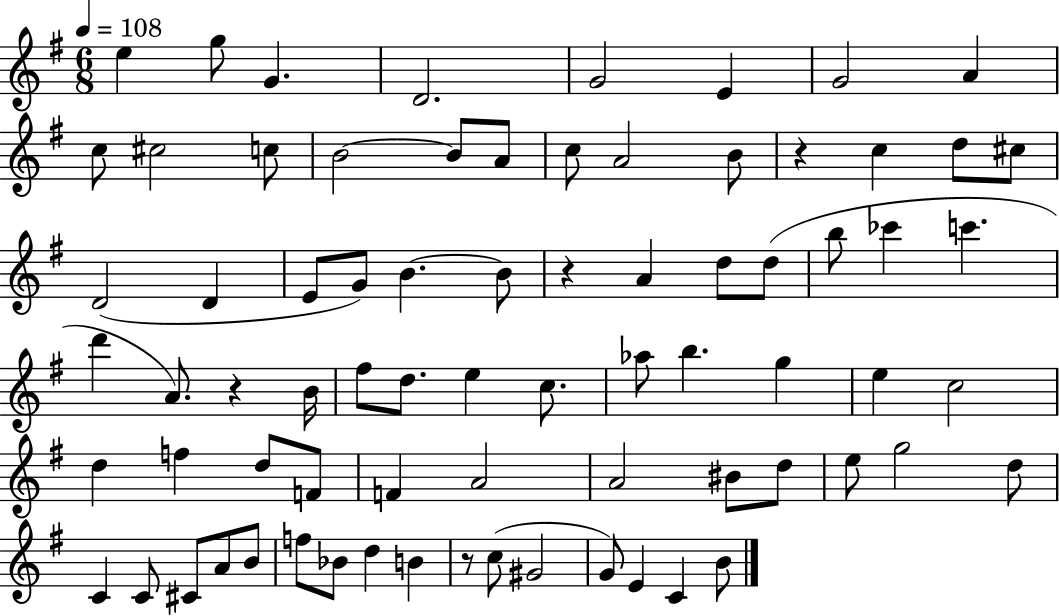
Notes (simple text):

E5/q G5/e G4/q. D4/h. G4/h E4/q G4/h A4/q C5/e C#5/h C5/e B4/h B4/e A4/e C5/e A4/h B4/e R/q C5/q D5/e C#5/e D4/h D4/q E4/e G4/e B4/q. B4/e R/q A4/q D5/e D5/e B5/e Cb6/q C6/q. D6/q A4/e. R/q B4/s F#5/e D5/e. E5/q C5/e. Ab5/e B5/q. G5/q E5/q C5/h D5/q F5/q D5/e F4/e F4/q A4/h A4/h B#4/e D5/e E5/e G5/h D5/e C4/q C4/e C#4/e A4/e B4/e F5/e Bb4/e D5/q B4/q R/e C5/e G#4/h G4/e E4/q C4/q B4/e